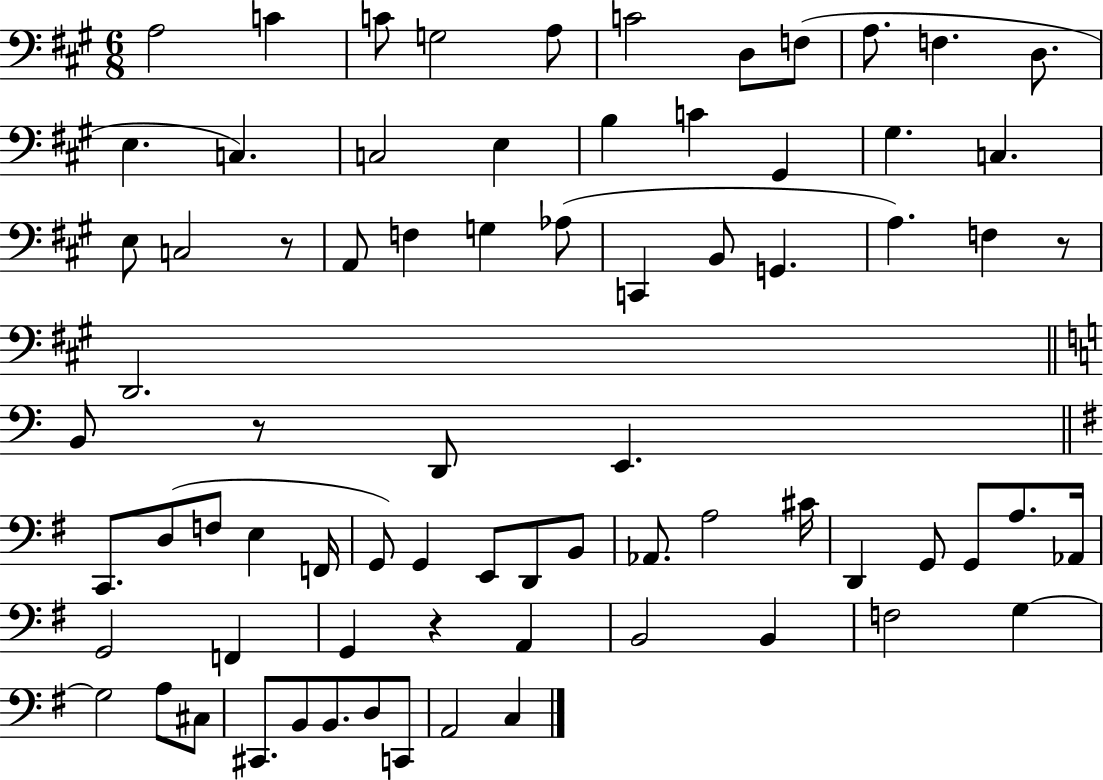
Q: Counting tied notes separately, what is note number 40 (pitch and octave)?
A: F2